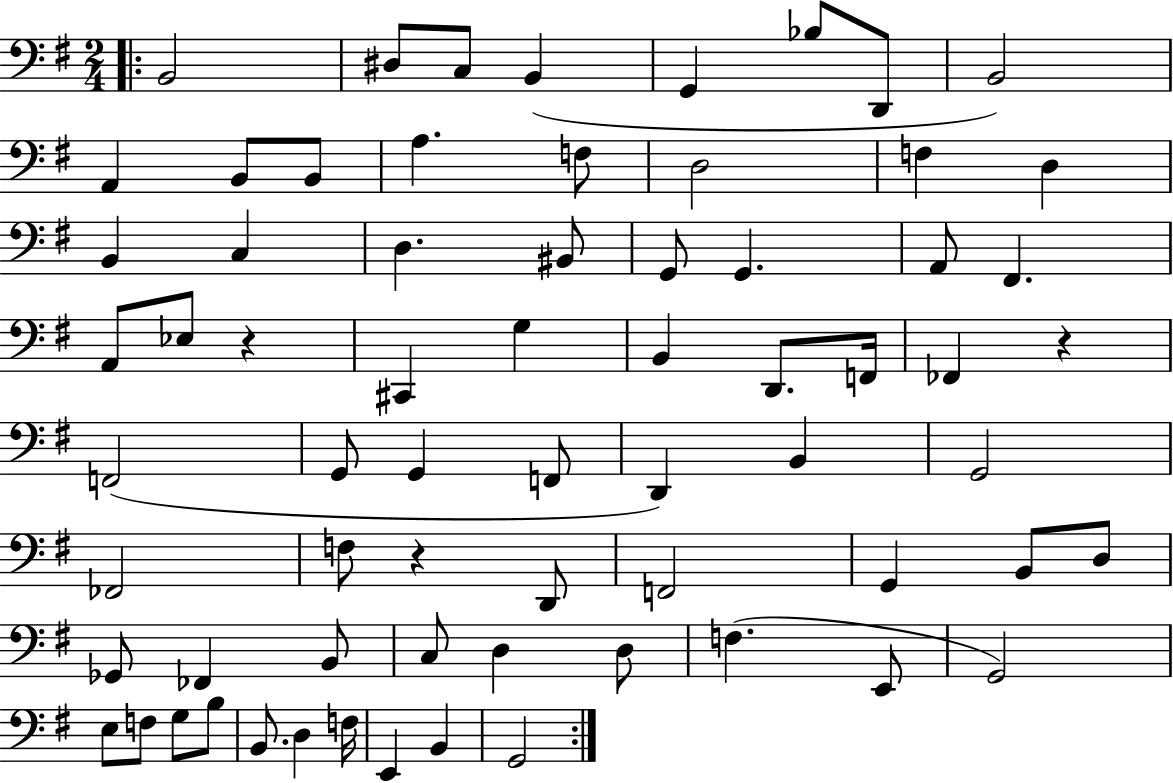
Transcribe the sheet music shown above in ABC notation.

X:1
T:
M:2/4
L:1/8
K:G clef=bass
|: B,,4 | ^D, C, (B,,2 | G,,2 _B, D,, | B,,4) |
A,,2 B,, B,, | A,3 =F, | D,4 | =F,2 D,2 |
B,,2 C,2 | D,3 ^B,, | G,, G,,3 | A,, F,,3 |
A,, _E, z2 | ^C,,2 G,2 | B,,2 D,,3/2 =F,,/2 | _F,,2 z2 |
(=F,,4 | G,, G,,2 =F,, | D,,2) B,,2 | G,,4 |
_F,,4 | =F, z2 D,, | =F,,4 | G,,2 B,, D, |
_G,, _F,,2 B,, | C, D,2 D, | (=F,3 E,, | G,,4) |
E, =F, G, B, | B,,3/2 D,2 =F,/2 | E,,2 B,,2 | G,,4 :|